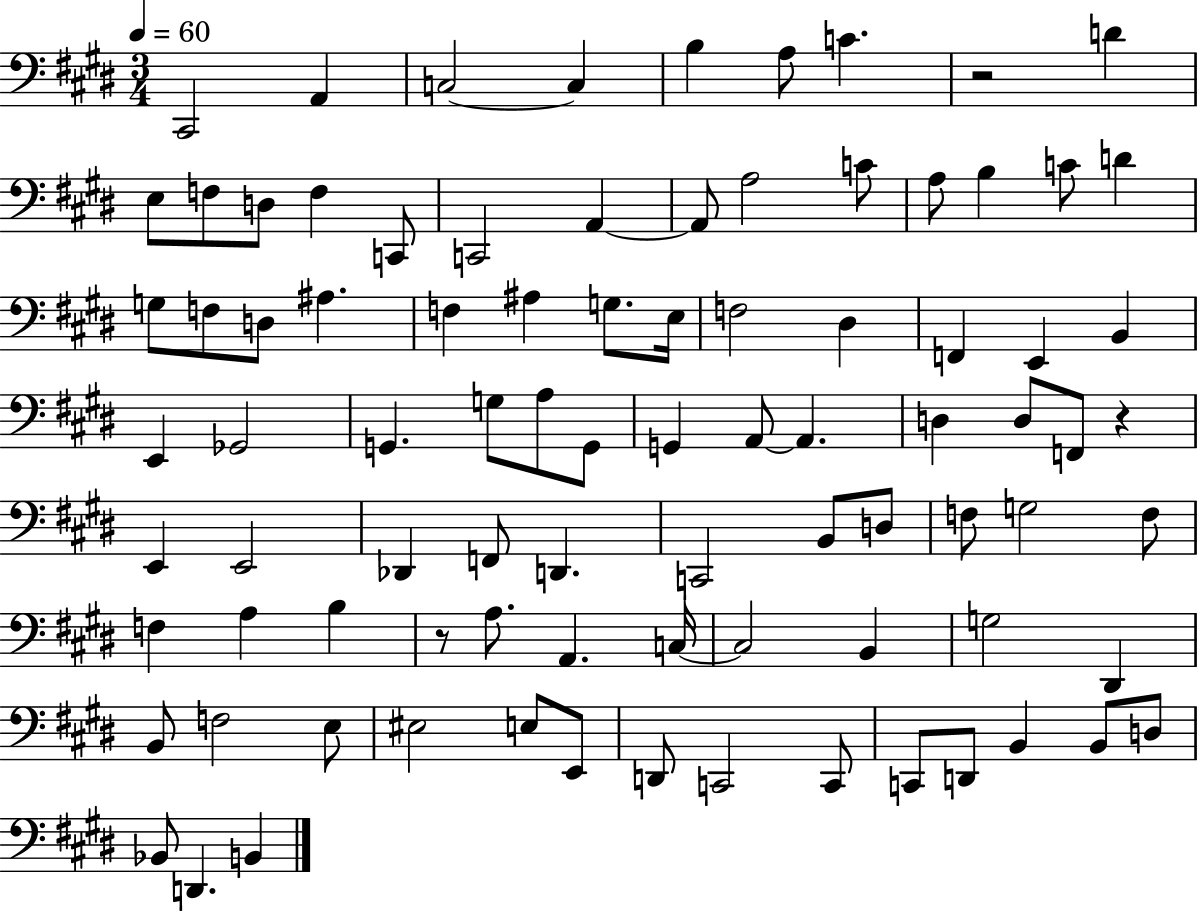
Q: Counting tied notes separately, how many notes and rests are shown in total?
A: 88